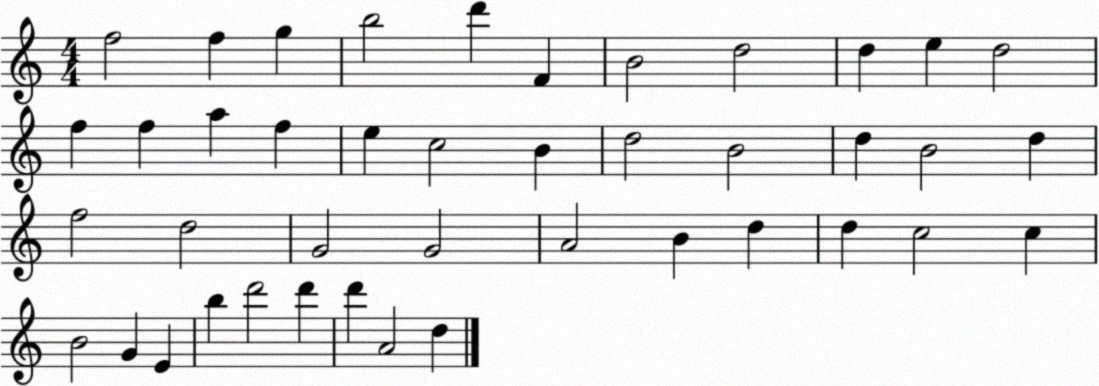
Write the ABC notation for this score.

X:1
T:
M:4/4
L:1/8
K:C
f4 f2 g2 | b4 d'2 F2 | B4 d4 | d2 e2 d4 |
f2 f2 a2 f2 | e2 c4 B2 | d4 B4 | d2 B4 d2 |
f4 d4 | G4 G4 | A4 B2 d2 | d2 c4 c2 |
B4 G2 E2 | b2 d'4 d'2 | d'2 A4 d2 |]